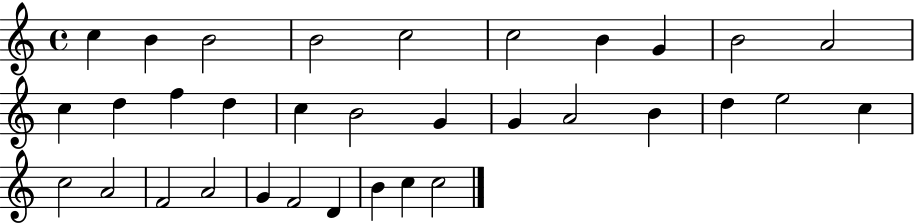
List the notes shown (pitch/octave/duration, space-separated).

C5/q B4/q B4/h B4/h C5/h C5/h B4/q G4/q B4/h A4/h C5/q D5/q F5/q D5/q C5/q B4/h G4/q G4/q A4/h B4/q D5/q E5/h C5/q C5/h A4/h F4/h A4/h G4/q F4/h D4/q B4/q C5/q C5/h